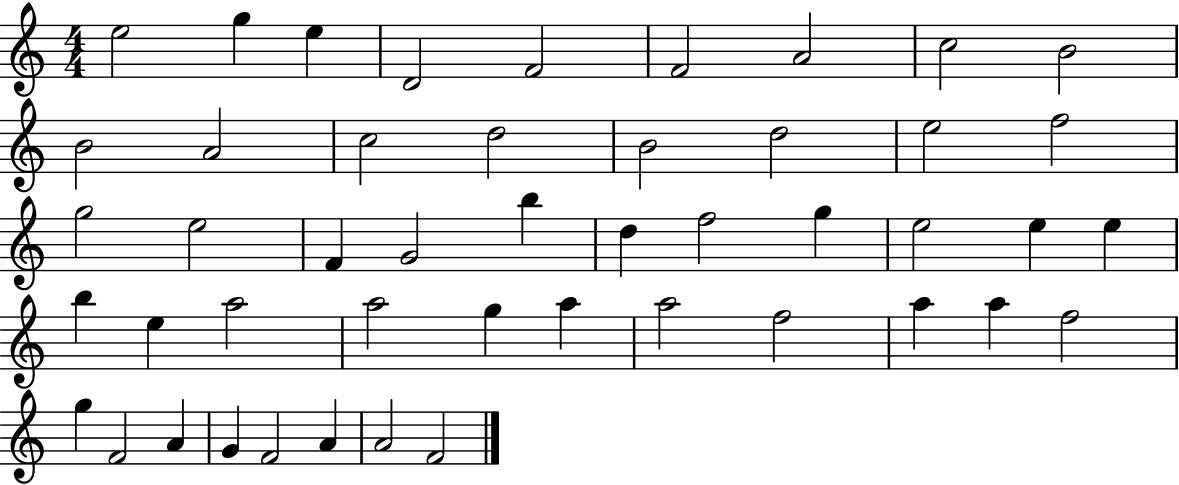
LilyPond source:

{
  \clef treble
  \numericTimeSignature
  \time 4/4
  \key c \major
  e''2 g''4 e''4 | d'2 f'2 | f'2 a'2 | c''2 b'2 | \break b'2 a'2 | c''2 d''2 | b'2 d''2 | e''2 f''2 | \break g''2 e''2 | f'4 g'2 b''4 | d''4 f''2 g''4 | e''2 e''4 e''4 | \break b''4 e''4 a''2 | a''2 g''4 a''4 | a''2 f''2 | a''4 a''4 f''2 | \break g''4 f'2 a'4 | g'4 f'2 a'4 | a'2 f'2 | \bar "|."
}